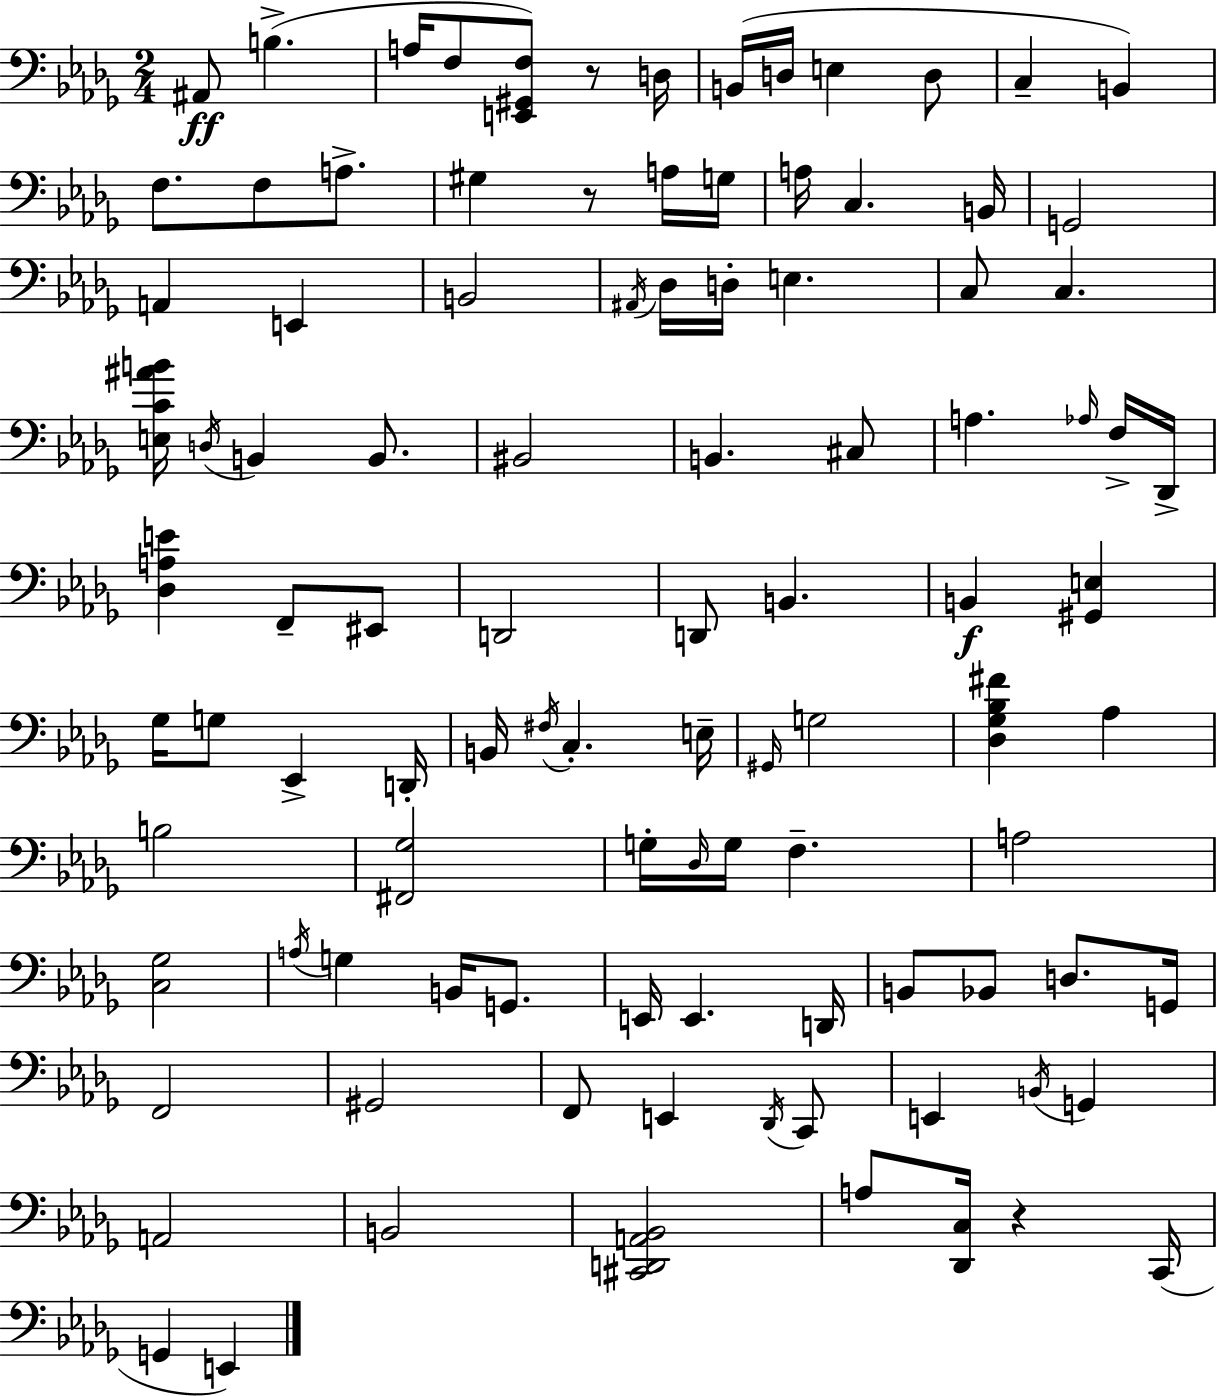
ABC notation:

X:1
T:
M:2/4
L:1/8
K:Bbm clef=bass
!ff!^A,, (!accent!=B,3 | =A,/2 F, [=E,,^G,,F,]) z =D,/2 | (=B,,/2 =D,/2 =E,2 =D, | !tenuto!C,2 =B,,2) |
F,3/2 F, !accent!=A,3/2 | ^G,2 z =A,/2 =G,/2 | =A,/2 C,3 =B,,/2 | =G,,4 |
=A,,2 =E,,2 | =B,,4 | {/^A,,/2} D,/2 .=D,/2 =E,3 | C, C,3 |
[=E,C^A=B]/2 {/=D,/2} =B,,2 =B,,3/2 | ^B,,4 | =B,,3 ^C, | =A,3 {_A,/2} !accent!F,/2 !accent!D,,/2 |
[D,=A,=E]2 !tenuto!F,, ^E,, | =D,,4 | =D,, =B,,3 | !f!=B,,2 [^G,,=E,]2 |
G,/2 =G, !accent!E,,2 .=D,,/2 | =B,,/2 {/^F,/2} .C,3 !tenuto!=E,/2 | {^G,,/2} =G,4 | [D,G,B,^F]2 A,2 |
=B,4 | [^F,,G,]4 | .=G,/2 {D,/2} =G,/2 !tenuto!F,3 | =A,4 |
[C,G,]4 | {/=A,/2} =G,2 =B,,/2 =G,,3/2 | =E,,/2 =E,,3 =D,,/2 | =B,, _B,, =D,3/2 =G,,/2 |
F,,4 | ^G,,4 | F,, =E,,2 {/D,,/2} C,, | =E,,2 {/=B,,/2} =G,,2 |
=A,,4 | =B,,4 | [^C,,=D,,=A,,B,,]4 | =A, [D,,C,]/2 z2 (C,,/2 |
=G,,2 =E,,2) |]